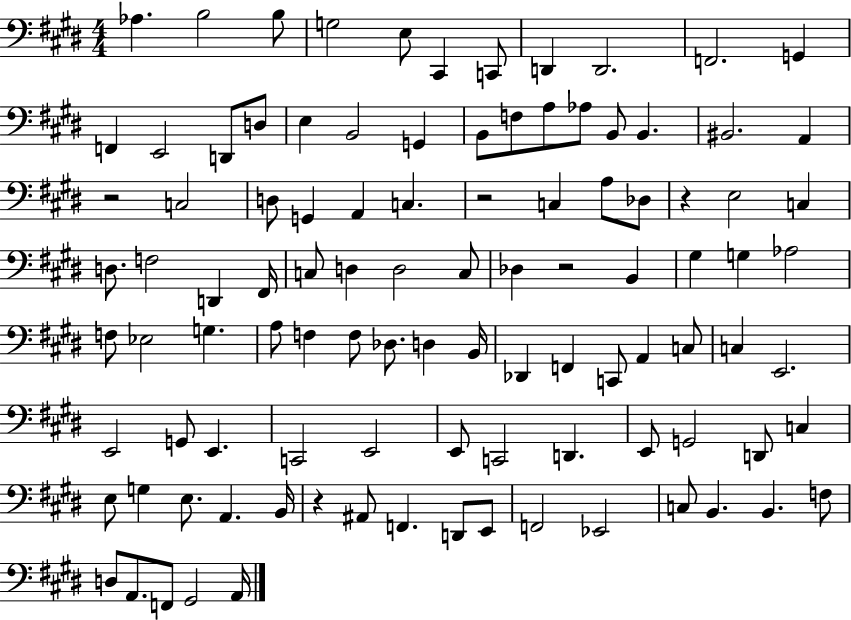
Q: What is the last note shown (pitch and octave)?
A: A2